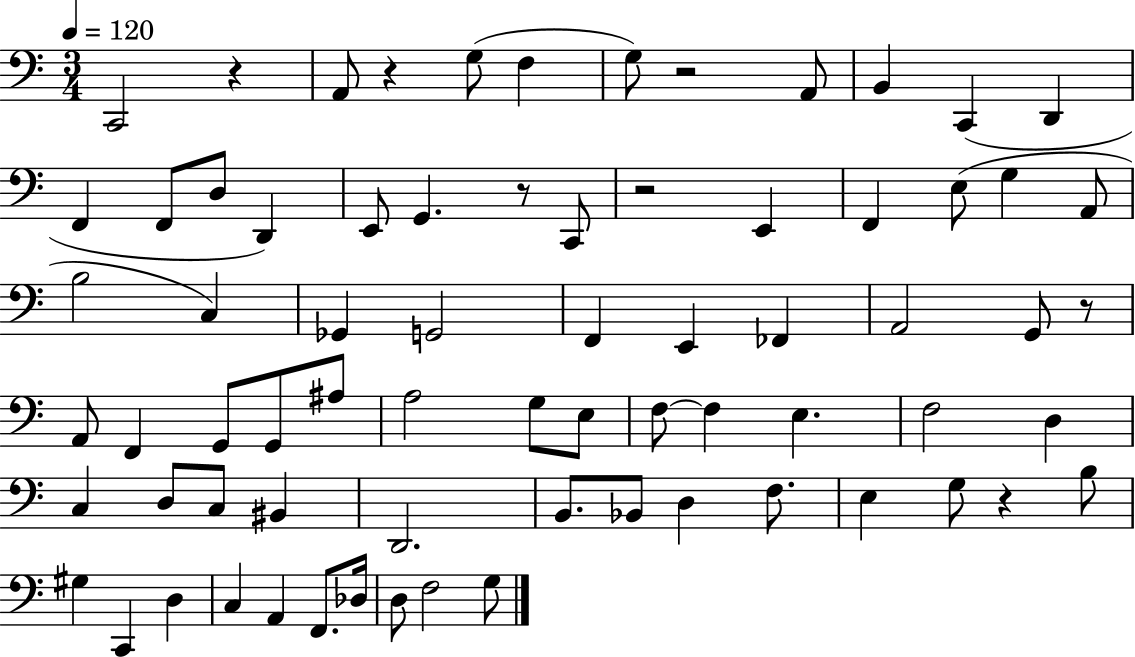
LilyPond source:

{
  \clef bass
  \numericTimeSignature
  \time 3/4
  \key c \major
  \tempo 4 = 120
  c,2 r4 | a,8 r4 g8( f4 | g8) r2 a,8 | b,4 c,4( d,4 | \break f,4 f,8 d8 d,4) | e,8 g,4. r8 c,8 | r2 e,4 | f,4 e8( g4 a,8 | \break b2 c4) | ges,4 g,2 | f,4 e,4 fes,4 | a,2 g,8 r8 | \break a,8 f,4 g,8 g,8 ais8 | a2 g8 e8 | f8~ f4 e4. | f2 d4 | \break c4 d8 c8 bis,4 | d,2. | b,8. bes,8 d4 f8. | e4 g8 r4 b8 | \break gis4 c,4 d4 | c4 a,4 f,8. des16 | d8 f2 g8 | \bar "|."
}